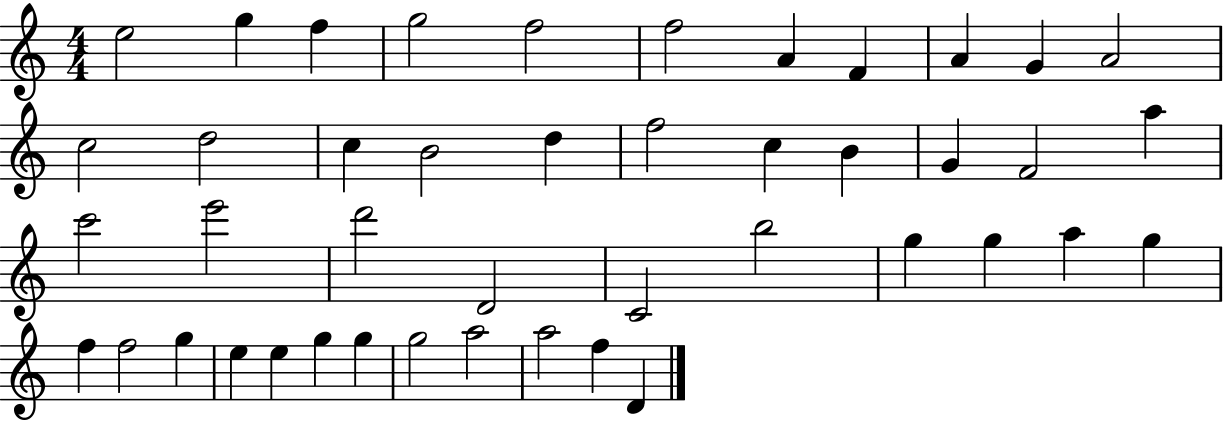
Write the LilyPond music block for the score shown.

{
  \clef treble
  \numericTimeSignature
  \time 4/4
  \key c \major
  e''2 g''4 f''4 | g''2 f''2 | f''2 a'4 f'4 | a'4 g'4 a'2 | \break c''2 d''2 | c''4 b'2 d''4 | f''2 c''4 b'4 | g'4 f'2 a''4 | \break c'''2 e'''2 | d'''2 d'2 | c'2 b''2 | g''4 g''4 a''4 g''4 | \break f''4 f''2 g''4 | e''4 e''4 g''4 g''4 | g''2 a''2 | a''2 f''4 d'4 | \break \bar "|."
}